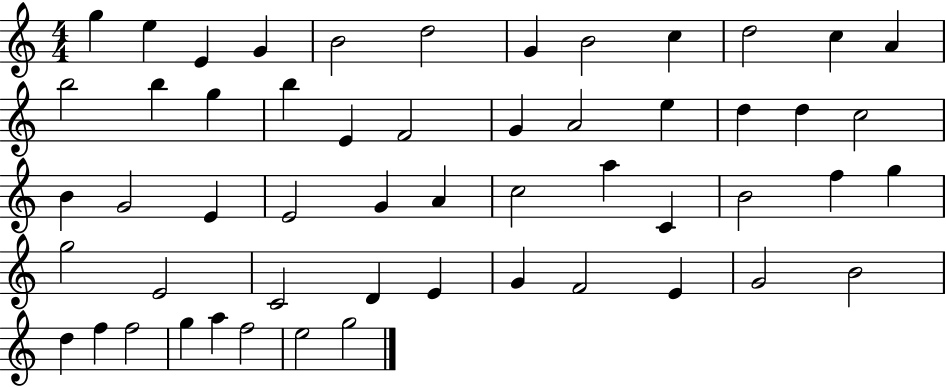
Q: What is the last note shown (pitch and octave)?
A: G5